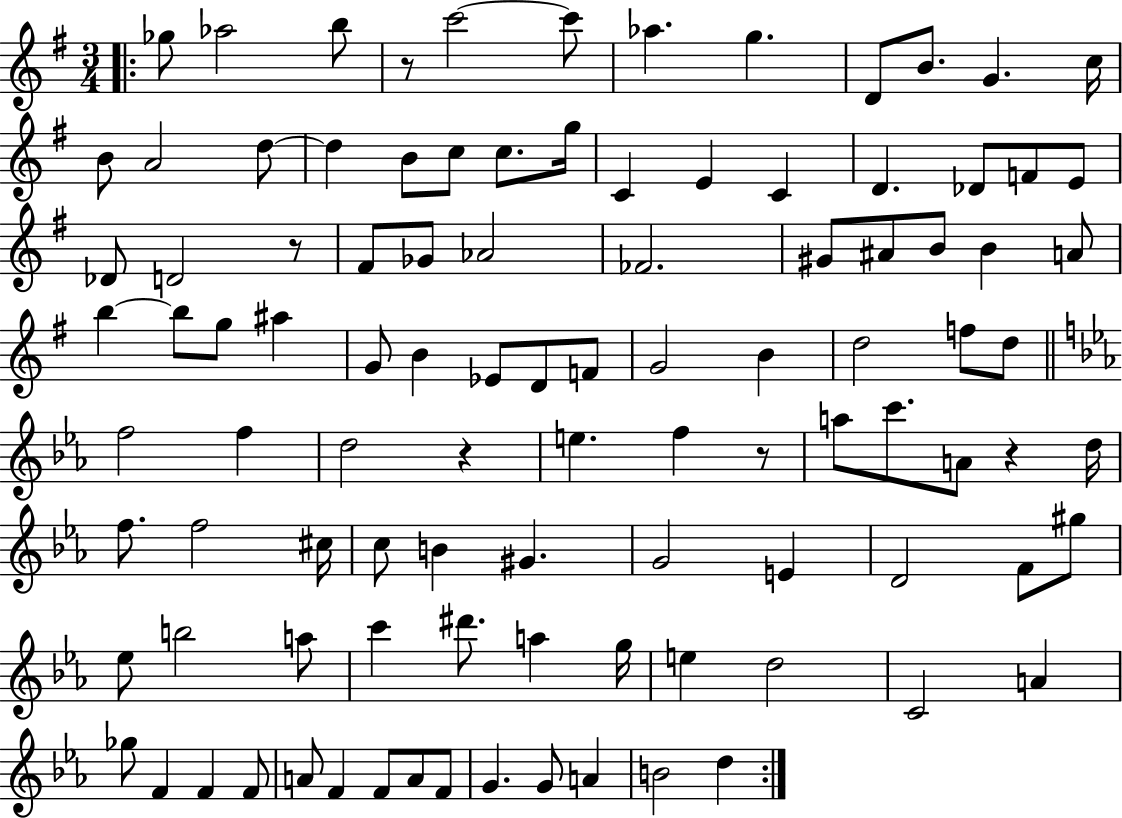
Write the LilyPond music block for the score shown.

{
  \clef treble
  \numericTimeSignature
  \time 3/4
  \key g \major
  \repeat volta 2 { \bar ".|:" ges''8 aes''2 b''8 | r8 c'''2~ c'''8 | aes''4. g''4. | d'8 b'8. g'4. c''16 | \break b'8 a'2 d''8~ | d''4 b'8 c''8 c''8. g''16 | c'4 e'4 c'4 | d'4. des'8 f'8 e'8 | \break des'8 d'2 r8 | fis'8 ges'8 aes'2 | fes'2. | gis'8 ais'8 b'8 b'4 a'8 | \break b''4~ b''8 g''8 ais''4 | g'8 b'4 ees'8 d'8 f'8 | g'2 b'4 | d''2 f''8 d''8 | \break \bar "||" \break \key c \minor f''2 f''4 | d''2 r4 | e''4. f''4 r8 | a''8 c'''8. a'8 r4 d''16 | \break f''8. f''2 cis''16 | c''8 b'4 gis'4. | g'2 e'4 | d'2 f'8 gis''8 | \break ees''8 b''2 a''8 | c'''4 dis'''8. a''4 g''16 | e''4 d''2 | c'2 a'4 | \break ges''8 f'4 f'4 f'8 | a'8 f'4 f'8 a'8 f'8 | g'4. g'8 a'4 | b'2 d''4 | \break }
}